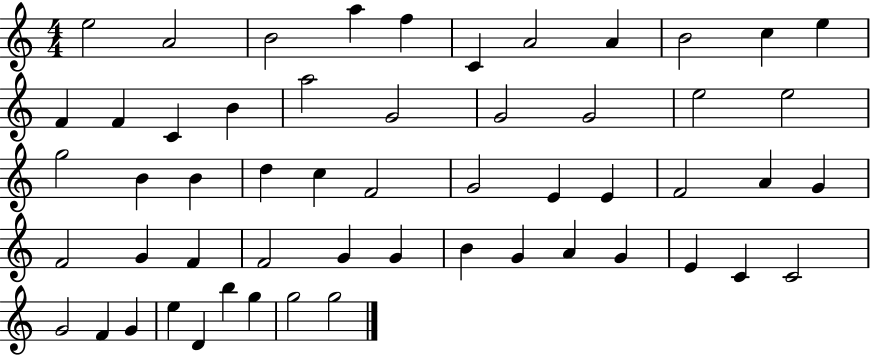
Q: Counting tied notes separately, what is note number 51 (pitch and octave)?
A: D4